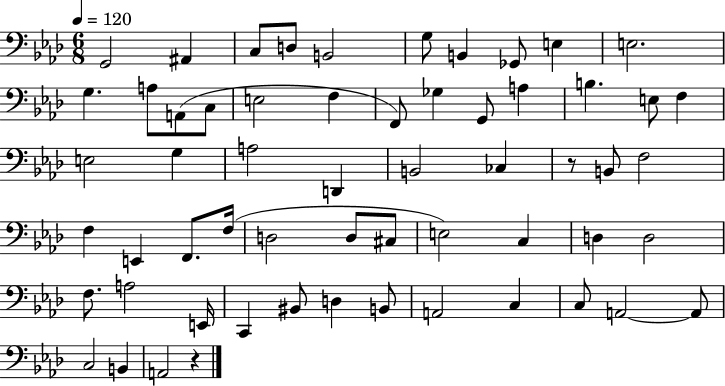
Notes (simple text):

G2/h A#2/q C3/e D3/e B2/h G3/e B2/q Gb2/e E3/q E3/h. G3/q. A3/e A2/e C3/e E3/h F3/q F2/e Gb3/q G2/e A3/q B3/q. E3/e F3/q E3/h G3/q A3/h D2/q B2/h Cb3/q R/e B2/e F3/h F3/q E2/q F2/e. F3/s D3/h D3/e C#3/e E3/h C3/q D3/q D3/h F3/e. A3/h E2/s C2/q B#2/e D3/q B2/e A2/h C3/q C3/e A2/h A2/e C3/h B2/q A2/h R/q